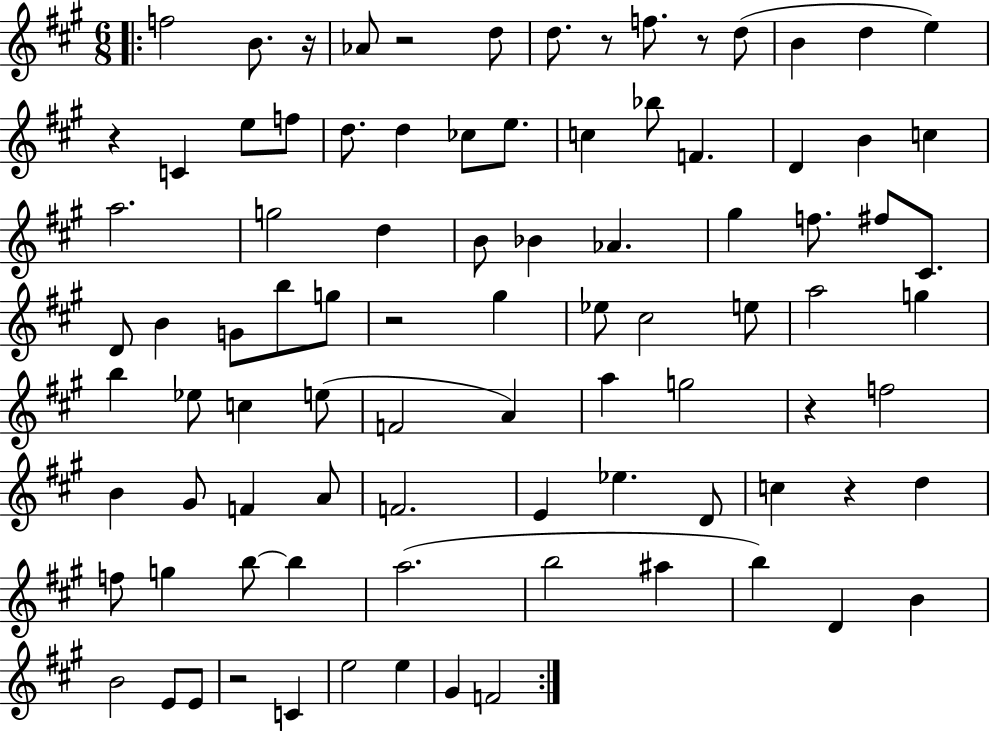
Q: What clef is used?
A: treble